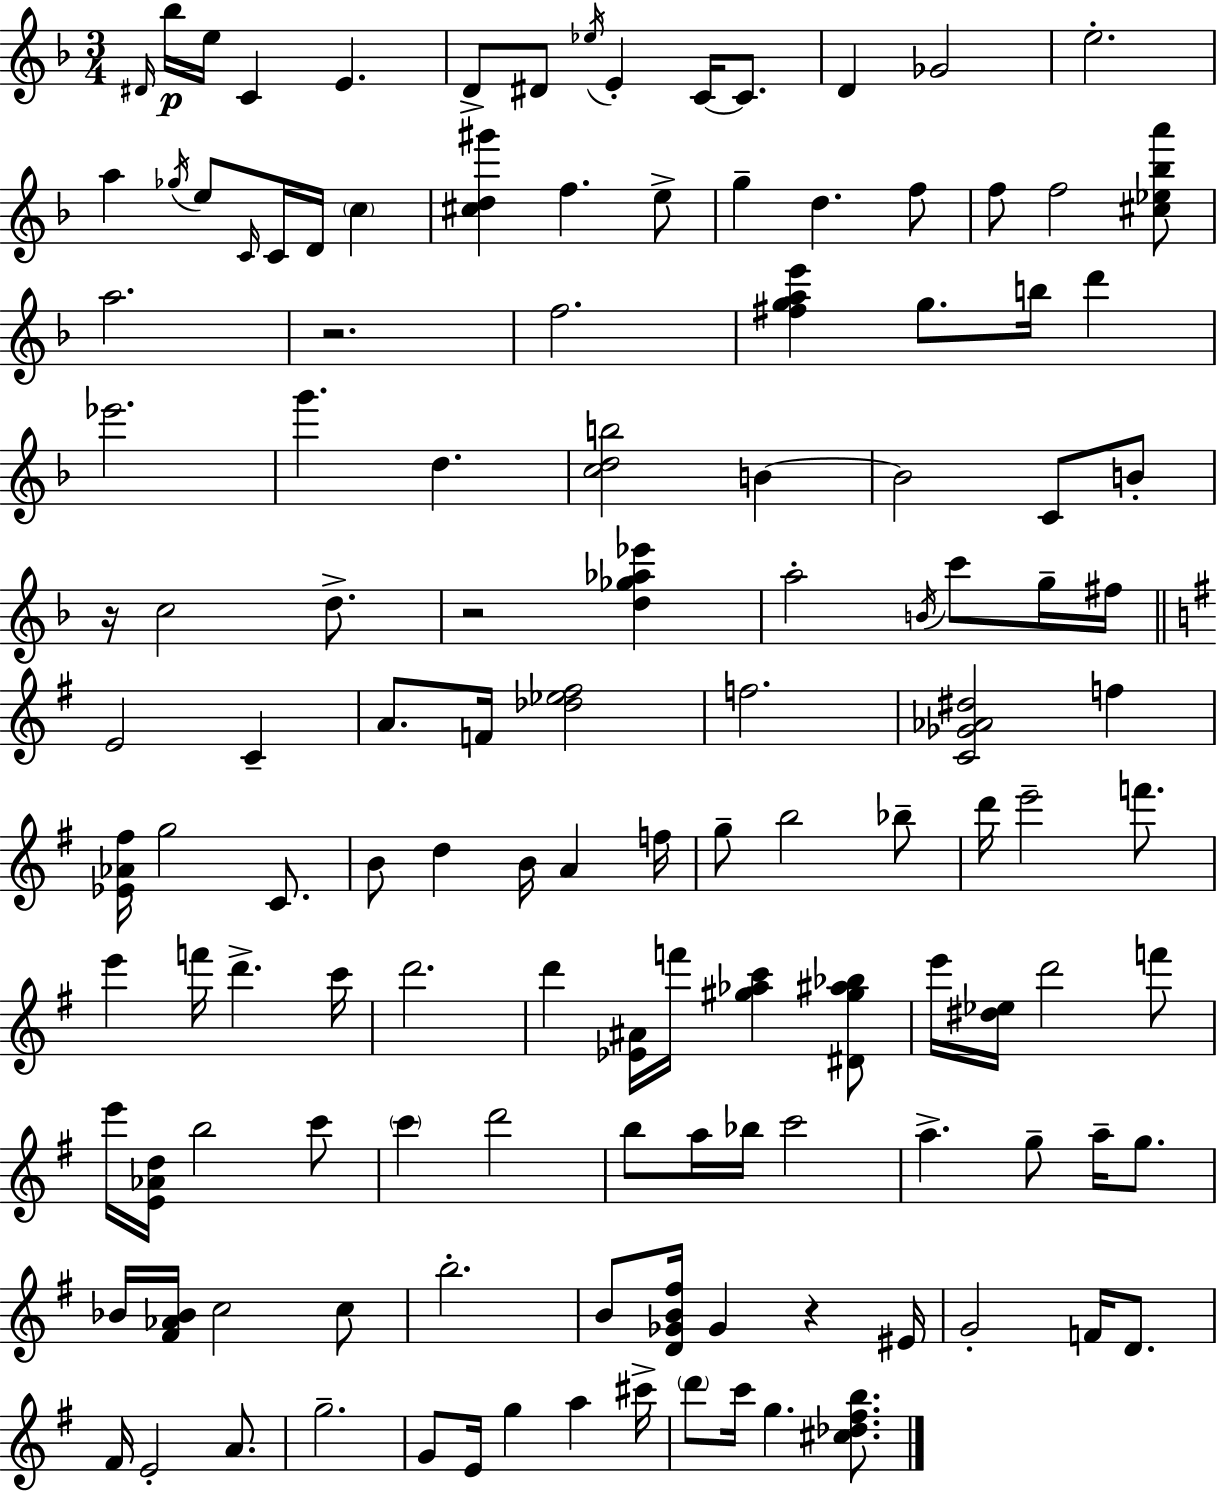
{D#4/s} Bb5/s E5/s C4/q E4/q. D4/e D#4/e {Eb5/s} E4/q C4/s C4/e. D4/q Gb4/h E5/h. A5/q {Gb5/s} E5/e {C4/s} C4/s D4/s C5/q [C#5,D5,G#6]/q F5/q. E5/e G5/q D5/q. F5/e F5/e F5/h [C#5,Eb5,Bb5,A6]/e A5/h. R/h. F5/h. [F#5,G5,A5,E6]/q G5/e. B5/s D6/q Eb6/h. G6/q. D5/q. [C5,D5,B5]/h B4/q B4/h C4/e B4/e R/s C5/h D5/e. R/h [D5,Gb5,Ab5,Eb6]/q A5/h {B4/s} C6/e G5/s F#5/s E4/h C4/q A4/e. F4/s [Db5,Eb5,F#5]/h F5/h. [C4,Gb4,Ab4,D#5]/h F5/q [Eb4,Ab4,F#5]/s G5/h C4/e. B4/e D5/q B4/s A4/q F5/s G5/e B5/h Bb5/e D6/s E6/h F6/e. E6/q F6/s D6/q. C6/s D6/h. D6/q [Eb4,A#4]/s F6/s [G#5,Ab5,C6]/q [D#4,G#5,A#5,Bb5]/e E6/s [D#5,Eb5]/s D6/h F6/e E6/s [E4,Ab4,D5]/s B5/h C6/e C6/q D6/h B5/e A5/s Bb5/s C6/h A5/q. G5/e A5/s G5/e. Bb4/s [F#4,Ab4,Bb4]/s C5/h C5/e B5/h. B4/e [D4,Gb4,B4,F#5]/s Gb4/q R/q E#4/s G4/h F4/s D4/e. F#4/s E4/h A4/e. G5/h. G4/e E4/s G5/q A5/q C#6/s D6/e C6/s G5/q. [C#5,Db5,F#5,B5]/e.